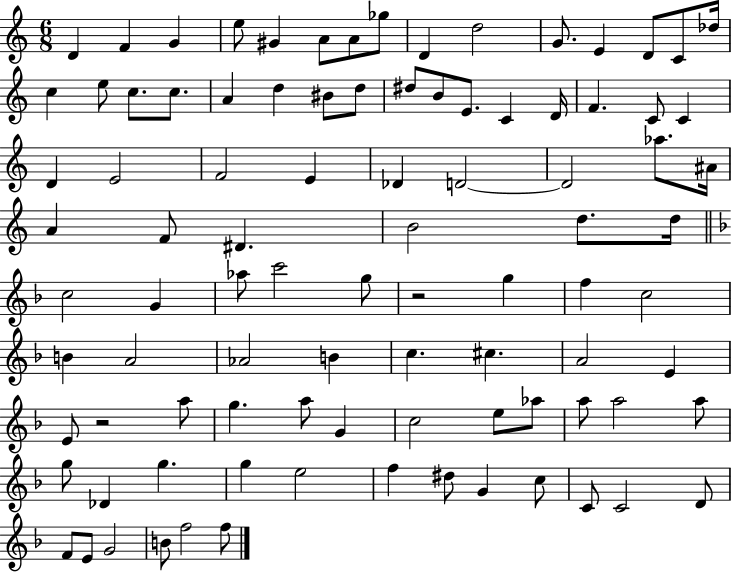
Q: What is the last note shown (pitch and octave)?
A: F5